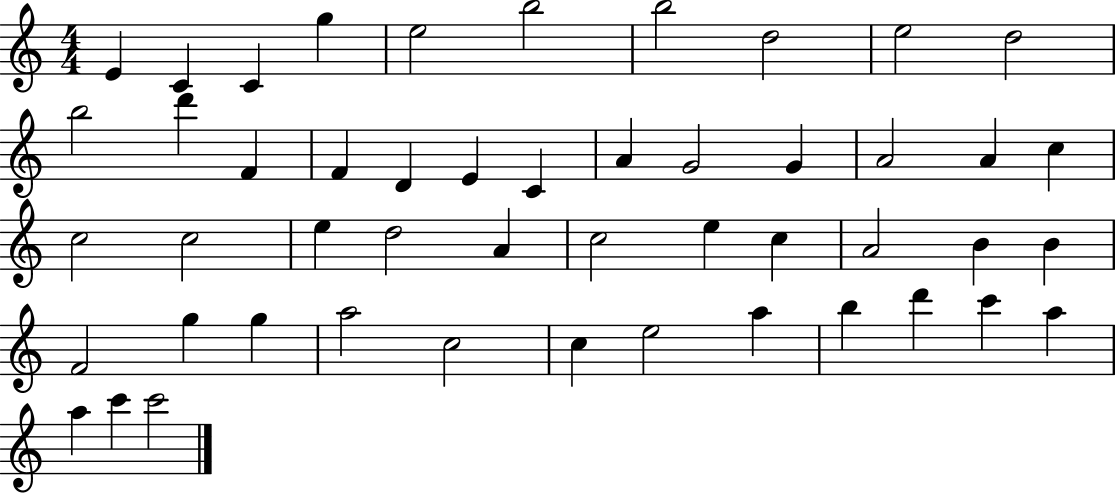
E4/q C4/q C4/q G5/q E5/h B5/h B5/h D5/h E5/h D5/h B5/h D6/q F4/q F4/q D4/q E4/q C4/q A4/q G4/h G4/q A4/h A4/q C5/q C5/h C5/h E5/q D5/h A4/q C5/h E5/q C5/q A4/h B4/q B4/q F4/h G5/q G5/q A5/h C5/h C5/q E5/h A5/q B5/q D6/q C6/q A5/q A5/q C6/q C6/h